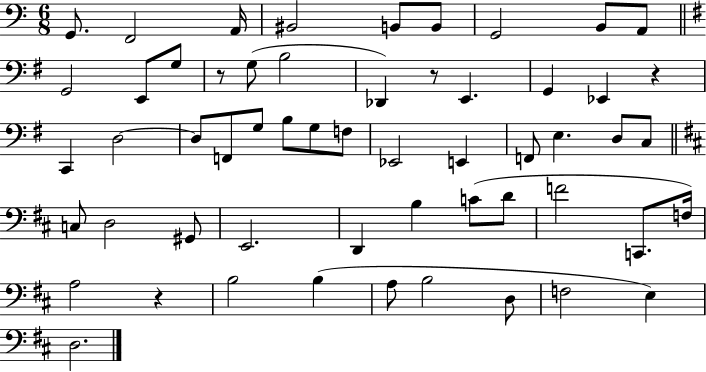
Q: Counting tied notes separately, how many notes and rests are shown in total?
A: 56